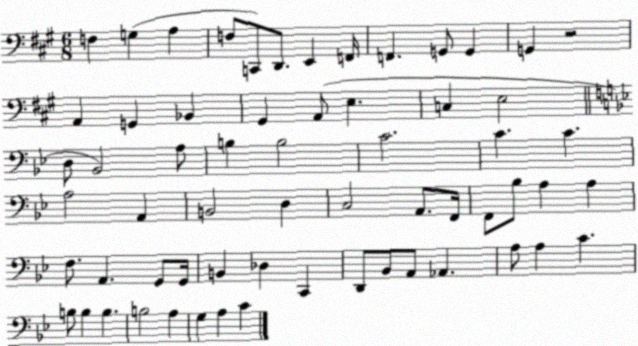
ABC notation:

X:1
T:
M:6/8
L:1/8
K:A clef=bass
=F,2 (=G,2 A,2 | =F, =C,,) D,,3/2 E,,2 =F,,/2 | =F,,3 =G,, =G,,2 | =G,,2 z4 |
A,,2 =G,,2 _B,,2 | G,,2 (A,, E,3 | =C,2 E,4 ||
K:Gm clef=bass
D, B,,4) A, | =B,2 =B,4 | C6 | C3 C3 |
A,4 A,,2 | =B,,4 D,2 | C,4 A,,3/2 F,,/2 | F,, B, A,2 A,2 |
F,3/2 A,,3 G,, G,,/2 | =B,,2 _D,2 C,,2 | D,, B,, A,, _A,,3 | A, A,2 C3 |
=B, =B,2 =B,3 | =B,4 A,2 | G,2 A,2 C2 |]